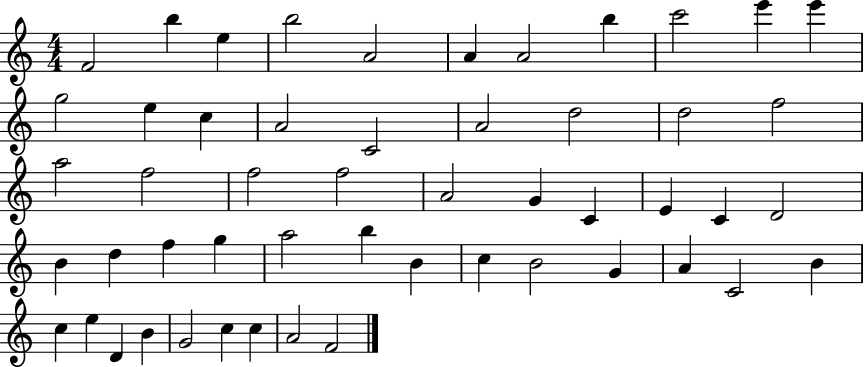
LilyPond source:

{
  \clef treble
  \numericTimeSignature
  \time 4/4
  \key c \major
  f'2 b''4 e''4 | b''2 a'2 | a'4 a'2 b''4 | c'''2 e'''4 e'''4 | \break g''2 e''4 c''4 | a'2 c'2 | a'2 d''2 | d''2 f''2 | \break a''2 f''2 | f''2 f''2 | a'2 g'4 c'4 | e'4 c'4 d'2 | \break b'4 d''4 f''4 g''4 | a''2 b''4 b'4 | c''4 b'2 g'4 | a'4 c'2 b'4 | \break c''4 e''4 d'4 b'4 | g'2 c''4 c''4 | a'2 f'2 | \bar "|."
}